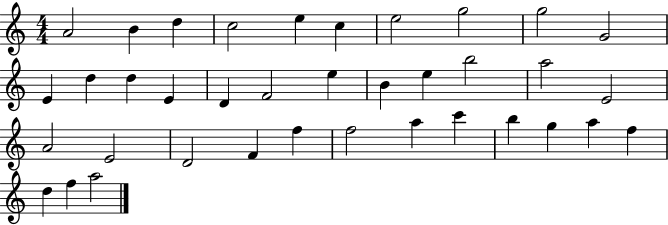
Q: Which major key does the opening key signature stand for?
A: C major